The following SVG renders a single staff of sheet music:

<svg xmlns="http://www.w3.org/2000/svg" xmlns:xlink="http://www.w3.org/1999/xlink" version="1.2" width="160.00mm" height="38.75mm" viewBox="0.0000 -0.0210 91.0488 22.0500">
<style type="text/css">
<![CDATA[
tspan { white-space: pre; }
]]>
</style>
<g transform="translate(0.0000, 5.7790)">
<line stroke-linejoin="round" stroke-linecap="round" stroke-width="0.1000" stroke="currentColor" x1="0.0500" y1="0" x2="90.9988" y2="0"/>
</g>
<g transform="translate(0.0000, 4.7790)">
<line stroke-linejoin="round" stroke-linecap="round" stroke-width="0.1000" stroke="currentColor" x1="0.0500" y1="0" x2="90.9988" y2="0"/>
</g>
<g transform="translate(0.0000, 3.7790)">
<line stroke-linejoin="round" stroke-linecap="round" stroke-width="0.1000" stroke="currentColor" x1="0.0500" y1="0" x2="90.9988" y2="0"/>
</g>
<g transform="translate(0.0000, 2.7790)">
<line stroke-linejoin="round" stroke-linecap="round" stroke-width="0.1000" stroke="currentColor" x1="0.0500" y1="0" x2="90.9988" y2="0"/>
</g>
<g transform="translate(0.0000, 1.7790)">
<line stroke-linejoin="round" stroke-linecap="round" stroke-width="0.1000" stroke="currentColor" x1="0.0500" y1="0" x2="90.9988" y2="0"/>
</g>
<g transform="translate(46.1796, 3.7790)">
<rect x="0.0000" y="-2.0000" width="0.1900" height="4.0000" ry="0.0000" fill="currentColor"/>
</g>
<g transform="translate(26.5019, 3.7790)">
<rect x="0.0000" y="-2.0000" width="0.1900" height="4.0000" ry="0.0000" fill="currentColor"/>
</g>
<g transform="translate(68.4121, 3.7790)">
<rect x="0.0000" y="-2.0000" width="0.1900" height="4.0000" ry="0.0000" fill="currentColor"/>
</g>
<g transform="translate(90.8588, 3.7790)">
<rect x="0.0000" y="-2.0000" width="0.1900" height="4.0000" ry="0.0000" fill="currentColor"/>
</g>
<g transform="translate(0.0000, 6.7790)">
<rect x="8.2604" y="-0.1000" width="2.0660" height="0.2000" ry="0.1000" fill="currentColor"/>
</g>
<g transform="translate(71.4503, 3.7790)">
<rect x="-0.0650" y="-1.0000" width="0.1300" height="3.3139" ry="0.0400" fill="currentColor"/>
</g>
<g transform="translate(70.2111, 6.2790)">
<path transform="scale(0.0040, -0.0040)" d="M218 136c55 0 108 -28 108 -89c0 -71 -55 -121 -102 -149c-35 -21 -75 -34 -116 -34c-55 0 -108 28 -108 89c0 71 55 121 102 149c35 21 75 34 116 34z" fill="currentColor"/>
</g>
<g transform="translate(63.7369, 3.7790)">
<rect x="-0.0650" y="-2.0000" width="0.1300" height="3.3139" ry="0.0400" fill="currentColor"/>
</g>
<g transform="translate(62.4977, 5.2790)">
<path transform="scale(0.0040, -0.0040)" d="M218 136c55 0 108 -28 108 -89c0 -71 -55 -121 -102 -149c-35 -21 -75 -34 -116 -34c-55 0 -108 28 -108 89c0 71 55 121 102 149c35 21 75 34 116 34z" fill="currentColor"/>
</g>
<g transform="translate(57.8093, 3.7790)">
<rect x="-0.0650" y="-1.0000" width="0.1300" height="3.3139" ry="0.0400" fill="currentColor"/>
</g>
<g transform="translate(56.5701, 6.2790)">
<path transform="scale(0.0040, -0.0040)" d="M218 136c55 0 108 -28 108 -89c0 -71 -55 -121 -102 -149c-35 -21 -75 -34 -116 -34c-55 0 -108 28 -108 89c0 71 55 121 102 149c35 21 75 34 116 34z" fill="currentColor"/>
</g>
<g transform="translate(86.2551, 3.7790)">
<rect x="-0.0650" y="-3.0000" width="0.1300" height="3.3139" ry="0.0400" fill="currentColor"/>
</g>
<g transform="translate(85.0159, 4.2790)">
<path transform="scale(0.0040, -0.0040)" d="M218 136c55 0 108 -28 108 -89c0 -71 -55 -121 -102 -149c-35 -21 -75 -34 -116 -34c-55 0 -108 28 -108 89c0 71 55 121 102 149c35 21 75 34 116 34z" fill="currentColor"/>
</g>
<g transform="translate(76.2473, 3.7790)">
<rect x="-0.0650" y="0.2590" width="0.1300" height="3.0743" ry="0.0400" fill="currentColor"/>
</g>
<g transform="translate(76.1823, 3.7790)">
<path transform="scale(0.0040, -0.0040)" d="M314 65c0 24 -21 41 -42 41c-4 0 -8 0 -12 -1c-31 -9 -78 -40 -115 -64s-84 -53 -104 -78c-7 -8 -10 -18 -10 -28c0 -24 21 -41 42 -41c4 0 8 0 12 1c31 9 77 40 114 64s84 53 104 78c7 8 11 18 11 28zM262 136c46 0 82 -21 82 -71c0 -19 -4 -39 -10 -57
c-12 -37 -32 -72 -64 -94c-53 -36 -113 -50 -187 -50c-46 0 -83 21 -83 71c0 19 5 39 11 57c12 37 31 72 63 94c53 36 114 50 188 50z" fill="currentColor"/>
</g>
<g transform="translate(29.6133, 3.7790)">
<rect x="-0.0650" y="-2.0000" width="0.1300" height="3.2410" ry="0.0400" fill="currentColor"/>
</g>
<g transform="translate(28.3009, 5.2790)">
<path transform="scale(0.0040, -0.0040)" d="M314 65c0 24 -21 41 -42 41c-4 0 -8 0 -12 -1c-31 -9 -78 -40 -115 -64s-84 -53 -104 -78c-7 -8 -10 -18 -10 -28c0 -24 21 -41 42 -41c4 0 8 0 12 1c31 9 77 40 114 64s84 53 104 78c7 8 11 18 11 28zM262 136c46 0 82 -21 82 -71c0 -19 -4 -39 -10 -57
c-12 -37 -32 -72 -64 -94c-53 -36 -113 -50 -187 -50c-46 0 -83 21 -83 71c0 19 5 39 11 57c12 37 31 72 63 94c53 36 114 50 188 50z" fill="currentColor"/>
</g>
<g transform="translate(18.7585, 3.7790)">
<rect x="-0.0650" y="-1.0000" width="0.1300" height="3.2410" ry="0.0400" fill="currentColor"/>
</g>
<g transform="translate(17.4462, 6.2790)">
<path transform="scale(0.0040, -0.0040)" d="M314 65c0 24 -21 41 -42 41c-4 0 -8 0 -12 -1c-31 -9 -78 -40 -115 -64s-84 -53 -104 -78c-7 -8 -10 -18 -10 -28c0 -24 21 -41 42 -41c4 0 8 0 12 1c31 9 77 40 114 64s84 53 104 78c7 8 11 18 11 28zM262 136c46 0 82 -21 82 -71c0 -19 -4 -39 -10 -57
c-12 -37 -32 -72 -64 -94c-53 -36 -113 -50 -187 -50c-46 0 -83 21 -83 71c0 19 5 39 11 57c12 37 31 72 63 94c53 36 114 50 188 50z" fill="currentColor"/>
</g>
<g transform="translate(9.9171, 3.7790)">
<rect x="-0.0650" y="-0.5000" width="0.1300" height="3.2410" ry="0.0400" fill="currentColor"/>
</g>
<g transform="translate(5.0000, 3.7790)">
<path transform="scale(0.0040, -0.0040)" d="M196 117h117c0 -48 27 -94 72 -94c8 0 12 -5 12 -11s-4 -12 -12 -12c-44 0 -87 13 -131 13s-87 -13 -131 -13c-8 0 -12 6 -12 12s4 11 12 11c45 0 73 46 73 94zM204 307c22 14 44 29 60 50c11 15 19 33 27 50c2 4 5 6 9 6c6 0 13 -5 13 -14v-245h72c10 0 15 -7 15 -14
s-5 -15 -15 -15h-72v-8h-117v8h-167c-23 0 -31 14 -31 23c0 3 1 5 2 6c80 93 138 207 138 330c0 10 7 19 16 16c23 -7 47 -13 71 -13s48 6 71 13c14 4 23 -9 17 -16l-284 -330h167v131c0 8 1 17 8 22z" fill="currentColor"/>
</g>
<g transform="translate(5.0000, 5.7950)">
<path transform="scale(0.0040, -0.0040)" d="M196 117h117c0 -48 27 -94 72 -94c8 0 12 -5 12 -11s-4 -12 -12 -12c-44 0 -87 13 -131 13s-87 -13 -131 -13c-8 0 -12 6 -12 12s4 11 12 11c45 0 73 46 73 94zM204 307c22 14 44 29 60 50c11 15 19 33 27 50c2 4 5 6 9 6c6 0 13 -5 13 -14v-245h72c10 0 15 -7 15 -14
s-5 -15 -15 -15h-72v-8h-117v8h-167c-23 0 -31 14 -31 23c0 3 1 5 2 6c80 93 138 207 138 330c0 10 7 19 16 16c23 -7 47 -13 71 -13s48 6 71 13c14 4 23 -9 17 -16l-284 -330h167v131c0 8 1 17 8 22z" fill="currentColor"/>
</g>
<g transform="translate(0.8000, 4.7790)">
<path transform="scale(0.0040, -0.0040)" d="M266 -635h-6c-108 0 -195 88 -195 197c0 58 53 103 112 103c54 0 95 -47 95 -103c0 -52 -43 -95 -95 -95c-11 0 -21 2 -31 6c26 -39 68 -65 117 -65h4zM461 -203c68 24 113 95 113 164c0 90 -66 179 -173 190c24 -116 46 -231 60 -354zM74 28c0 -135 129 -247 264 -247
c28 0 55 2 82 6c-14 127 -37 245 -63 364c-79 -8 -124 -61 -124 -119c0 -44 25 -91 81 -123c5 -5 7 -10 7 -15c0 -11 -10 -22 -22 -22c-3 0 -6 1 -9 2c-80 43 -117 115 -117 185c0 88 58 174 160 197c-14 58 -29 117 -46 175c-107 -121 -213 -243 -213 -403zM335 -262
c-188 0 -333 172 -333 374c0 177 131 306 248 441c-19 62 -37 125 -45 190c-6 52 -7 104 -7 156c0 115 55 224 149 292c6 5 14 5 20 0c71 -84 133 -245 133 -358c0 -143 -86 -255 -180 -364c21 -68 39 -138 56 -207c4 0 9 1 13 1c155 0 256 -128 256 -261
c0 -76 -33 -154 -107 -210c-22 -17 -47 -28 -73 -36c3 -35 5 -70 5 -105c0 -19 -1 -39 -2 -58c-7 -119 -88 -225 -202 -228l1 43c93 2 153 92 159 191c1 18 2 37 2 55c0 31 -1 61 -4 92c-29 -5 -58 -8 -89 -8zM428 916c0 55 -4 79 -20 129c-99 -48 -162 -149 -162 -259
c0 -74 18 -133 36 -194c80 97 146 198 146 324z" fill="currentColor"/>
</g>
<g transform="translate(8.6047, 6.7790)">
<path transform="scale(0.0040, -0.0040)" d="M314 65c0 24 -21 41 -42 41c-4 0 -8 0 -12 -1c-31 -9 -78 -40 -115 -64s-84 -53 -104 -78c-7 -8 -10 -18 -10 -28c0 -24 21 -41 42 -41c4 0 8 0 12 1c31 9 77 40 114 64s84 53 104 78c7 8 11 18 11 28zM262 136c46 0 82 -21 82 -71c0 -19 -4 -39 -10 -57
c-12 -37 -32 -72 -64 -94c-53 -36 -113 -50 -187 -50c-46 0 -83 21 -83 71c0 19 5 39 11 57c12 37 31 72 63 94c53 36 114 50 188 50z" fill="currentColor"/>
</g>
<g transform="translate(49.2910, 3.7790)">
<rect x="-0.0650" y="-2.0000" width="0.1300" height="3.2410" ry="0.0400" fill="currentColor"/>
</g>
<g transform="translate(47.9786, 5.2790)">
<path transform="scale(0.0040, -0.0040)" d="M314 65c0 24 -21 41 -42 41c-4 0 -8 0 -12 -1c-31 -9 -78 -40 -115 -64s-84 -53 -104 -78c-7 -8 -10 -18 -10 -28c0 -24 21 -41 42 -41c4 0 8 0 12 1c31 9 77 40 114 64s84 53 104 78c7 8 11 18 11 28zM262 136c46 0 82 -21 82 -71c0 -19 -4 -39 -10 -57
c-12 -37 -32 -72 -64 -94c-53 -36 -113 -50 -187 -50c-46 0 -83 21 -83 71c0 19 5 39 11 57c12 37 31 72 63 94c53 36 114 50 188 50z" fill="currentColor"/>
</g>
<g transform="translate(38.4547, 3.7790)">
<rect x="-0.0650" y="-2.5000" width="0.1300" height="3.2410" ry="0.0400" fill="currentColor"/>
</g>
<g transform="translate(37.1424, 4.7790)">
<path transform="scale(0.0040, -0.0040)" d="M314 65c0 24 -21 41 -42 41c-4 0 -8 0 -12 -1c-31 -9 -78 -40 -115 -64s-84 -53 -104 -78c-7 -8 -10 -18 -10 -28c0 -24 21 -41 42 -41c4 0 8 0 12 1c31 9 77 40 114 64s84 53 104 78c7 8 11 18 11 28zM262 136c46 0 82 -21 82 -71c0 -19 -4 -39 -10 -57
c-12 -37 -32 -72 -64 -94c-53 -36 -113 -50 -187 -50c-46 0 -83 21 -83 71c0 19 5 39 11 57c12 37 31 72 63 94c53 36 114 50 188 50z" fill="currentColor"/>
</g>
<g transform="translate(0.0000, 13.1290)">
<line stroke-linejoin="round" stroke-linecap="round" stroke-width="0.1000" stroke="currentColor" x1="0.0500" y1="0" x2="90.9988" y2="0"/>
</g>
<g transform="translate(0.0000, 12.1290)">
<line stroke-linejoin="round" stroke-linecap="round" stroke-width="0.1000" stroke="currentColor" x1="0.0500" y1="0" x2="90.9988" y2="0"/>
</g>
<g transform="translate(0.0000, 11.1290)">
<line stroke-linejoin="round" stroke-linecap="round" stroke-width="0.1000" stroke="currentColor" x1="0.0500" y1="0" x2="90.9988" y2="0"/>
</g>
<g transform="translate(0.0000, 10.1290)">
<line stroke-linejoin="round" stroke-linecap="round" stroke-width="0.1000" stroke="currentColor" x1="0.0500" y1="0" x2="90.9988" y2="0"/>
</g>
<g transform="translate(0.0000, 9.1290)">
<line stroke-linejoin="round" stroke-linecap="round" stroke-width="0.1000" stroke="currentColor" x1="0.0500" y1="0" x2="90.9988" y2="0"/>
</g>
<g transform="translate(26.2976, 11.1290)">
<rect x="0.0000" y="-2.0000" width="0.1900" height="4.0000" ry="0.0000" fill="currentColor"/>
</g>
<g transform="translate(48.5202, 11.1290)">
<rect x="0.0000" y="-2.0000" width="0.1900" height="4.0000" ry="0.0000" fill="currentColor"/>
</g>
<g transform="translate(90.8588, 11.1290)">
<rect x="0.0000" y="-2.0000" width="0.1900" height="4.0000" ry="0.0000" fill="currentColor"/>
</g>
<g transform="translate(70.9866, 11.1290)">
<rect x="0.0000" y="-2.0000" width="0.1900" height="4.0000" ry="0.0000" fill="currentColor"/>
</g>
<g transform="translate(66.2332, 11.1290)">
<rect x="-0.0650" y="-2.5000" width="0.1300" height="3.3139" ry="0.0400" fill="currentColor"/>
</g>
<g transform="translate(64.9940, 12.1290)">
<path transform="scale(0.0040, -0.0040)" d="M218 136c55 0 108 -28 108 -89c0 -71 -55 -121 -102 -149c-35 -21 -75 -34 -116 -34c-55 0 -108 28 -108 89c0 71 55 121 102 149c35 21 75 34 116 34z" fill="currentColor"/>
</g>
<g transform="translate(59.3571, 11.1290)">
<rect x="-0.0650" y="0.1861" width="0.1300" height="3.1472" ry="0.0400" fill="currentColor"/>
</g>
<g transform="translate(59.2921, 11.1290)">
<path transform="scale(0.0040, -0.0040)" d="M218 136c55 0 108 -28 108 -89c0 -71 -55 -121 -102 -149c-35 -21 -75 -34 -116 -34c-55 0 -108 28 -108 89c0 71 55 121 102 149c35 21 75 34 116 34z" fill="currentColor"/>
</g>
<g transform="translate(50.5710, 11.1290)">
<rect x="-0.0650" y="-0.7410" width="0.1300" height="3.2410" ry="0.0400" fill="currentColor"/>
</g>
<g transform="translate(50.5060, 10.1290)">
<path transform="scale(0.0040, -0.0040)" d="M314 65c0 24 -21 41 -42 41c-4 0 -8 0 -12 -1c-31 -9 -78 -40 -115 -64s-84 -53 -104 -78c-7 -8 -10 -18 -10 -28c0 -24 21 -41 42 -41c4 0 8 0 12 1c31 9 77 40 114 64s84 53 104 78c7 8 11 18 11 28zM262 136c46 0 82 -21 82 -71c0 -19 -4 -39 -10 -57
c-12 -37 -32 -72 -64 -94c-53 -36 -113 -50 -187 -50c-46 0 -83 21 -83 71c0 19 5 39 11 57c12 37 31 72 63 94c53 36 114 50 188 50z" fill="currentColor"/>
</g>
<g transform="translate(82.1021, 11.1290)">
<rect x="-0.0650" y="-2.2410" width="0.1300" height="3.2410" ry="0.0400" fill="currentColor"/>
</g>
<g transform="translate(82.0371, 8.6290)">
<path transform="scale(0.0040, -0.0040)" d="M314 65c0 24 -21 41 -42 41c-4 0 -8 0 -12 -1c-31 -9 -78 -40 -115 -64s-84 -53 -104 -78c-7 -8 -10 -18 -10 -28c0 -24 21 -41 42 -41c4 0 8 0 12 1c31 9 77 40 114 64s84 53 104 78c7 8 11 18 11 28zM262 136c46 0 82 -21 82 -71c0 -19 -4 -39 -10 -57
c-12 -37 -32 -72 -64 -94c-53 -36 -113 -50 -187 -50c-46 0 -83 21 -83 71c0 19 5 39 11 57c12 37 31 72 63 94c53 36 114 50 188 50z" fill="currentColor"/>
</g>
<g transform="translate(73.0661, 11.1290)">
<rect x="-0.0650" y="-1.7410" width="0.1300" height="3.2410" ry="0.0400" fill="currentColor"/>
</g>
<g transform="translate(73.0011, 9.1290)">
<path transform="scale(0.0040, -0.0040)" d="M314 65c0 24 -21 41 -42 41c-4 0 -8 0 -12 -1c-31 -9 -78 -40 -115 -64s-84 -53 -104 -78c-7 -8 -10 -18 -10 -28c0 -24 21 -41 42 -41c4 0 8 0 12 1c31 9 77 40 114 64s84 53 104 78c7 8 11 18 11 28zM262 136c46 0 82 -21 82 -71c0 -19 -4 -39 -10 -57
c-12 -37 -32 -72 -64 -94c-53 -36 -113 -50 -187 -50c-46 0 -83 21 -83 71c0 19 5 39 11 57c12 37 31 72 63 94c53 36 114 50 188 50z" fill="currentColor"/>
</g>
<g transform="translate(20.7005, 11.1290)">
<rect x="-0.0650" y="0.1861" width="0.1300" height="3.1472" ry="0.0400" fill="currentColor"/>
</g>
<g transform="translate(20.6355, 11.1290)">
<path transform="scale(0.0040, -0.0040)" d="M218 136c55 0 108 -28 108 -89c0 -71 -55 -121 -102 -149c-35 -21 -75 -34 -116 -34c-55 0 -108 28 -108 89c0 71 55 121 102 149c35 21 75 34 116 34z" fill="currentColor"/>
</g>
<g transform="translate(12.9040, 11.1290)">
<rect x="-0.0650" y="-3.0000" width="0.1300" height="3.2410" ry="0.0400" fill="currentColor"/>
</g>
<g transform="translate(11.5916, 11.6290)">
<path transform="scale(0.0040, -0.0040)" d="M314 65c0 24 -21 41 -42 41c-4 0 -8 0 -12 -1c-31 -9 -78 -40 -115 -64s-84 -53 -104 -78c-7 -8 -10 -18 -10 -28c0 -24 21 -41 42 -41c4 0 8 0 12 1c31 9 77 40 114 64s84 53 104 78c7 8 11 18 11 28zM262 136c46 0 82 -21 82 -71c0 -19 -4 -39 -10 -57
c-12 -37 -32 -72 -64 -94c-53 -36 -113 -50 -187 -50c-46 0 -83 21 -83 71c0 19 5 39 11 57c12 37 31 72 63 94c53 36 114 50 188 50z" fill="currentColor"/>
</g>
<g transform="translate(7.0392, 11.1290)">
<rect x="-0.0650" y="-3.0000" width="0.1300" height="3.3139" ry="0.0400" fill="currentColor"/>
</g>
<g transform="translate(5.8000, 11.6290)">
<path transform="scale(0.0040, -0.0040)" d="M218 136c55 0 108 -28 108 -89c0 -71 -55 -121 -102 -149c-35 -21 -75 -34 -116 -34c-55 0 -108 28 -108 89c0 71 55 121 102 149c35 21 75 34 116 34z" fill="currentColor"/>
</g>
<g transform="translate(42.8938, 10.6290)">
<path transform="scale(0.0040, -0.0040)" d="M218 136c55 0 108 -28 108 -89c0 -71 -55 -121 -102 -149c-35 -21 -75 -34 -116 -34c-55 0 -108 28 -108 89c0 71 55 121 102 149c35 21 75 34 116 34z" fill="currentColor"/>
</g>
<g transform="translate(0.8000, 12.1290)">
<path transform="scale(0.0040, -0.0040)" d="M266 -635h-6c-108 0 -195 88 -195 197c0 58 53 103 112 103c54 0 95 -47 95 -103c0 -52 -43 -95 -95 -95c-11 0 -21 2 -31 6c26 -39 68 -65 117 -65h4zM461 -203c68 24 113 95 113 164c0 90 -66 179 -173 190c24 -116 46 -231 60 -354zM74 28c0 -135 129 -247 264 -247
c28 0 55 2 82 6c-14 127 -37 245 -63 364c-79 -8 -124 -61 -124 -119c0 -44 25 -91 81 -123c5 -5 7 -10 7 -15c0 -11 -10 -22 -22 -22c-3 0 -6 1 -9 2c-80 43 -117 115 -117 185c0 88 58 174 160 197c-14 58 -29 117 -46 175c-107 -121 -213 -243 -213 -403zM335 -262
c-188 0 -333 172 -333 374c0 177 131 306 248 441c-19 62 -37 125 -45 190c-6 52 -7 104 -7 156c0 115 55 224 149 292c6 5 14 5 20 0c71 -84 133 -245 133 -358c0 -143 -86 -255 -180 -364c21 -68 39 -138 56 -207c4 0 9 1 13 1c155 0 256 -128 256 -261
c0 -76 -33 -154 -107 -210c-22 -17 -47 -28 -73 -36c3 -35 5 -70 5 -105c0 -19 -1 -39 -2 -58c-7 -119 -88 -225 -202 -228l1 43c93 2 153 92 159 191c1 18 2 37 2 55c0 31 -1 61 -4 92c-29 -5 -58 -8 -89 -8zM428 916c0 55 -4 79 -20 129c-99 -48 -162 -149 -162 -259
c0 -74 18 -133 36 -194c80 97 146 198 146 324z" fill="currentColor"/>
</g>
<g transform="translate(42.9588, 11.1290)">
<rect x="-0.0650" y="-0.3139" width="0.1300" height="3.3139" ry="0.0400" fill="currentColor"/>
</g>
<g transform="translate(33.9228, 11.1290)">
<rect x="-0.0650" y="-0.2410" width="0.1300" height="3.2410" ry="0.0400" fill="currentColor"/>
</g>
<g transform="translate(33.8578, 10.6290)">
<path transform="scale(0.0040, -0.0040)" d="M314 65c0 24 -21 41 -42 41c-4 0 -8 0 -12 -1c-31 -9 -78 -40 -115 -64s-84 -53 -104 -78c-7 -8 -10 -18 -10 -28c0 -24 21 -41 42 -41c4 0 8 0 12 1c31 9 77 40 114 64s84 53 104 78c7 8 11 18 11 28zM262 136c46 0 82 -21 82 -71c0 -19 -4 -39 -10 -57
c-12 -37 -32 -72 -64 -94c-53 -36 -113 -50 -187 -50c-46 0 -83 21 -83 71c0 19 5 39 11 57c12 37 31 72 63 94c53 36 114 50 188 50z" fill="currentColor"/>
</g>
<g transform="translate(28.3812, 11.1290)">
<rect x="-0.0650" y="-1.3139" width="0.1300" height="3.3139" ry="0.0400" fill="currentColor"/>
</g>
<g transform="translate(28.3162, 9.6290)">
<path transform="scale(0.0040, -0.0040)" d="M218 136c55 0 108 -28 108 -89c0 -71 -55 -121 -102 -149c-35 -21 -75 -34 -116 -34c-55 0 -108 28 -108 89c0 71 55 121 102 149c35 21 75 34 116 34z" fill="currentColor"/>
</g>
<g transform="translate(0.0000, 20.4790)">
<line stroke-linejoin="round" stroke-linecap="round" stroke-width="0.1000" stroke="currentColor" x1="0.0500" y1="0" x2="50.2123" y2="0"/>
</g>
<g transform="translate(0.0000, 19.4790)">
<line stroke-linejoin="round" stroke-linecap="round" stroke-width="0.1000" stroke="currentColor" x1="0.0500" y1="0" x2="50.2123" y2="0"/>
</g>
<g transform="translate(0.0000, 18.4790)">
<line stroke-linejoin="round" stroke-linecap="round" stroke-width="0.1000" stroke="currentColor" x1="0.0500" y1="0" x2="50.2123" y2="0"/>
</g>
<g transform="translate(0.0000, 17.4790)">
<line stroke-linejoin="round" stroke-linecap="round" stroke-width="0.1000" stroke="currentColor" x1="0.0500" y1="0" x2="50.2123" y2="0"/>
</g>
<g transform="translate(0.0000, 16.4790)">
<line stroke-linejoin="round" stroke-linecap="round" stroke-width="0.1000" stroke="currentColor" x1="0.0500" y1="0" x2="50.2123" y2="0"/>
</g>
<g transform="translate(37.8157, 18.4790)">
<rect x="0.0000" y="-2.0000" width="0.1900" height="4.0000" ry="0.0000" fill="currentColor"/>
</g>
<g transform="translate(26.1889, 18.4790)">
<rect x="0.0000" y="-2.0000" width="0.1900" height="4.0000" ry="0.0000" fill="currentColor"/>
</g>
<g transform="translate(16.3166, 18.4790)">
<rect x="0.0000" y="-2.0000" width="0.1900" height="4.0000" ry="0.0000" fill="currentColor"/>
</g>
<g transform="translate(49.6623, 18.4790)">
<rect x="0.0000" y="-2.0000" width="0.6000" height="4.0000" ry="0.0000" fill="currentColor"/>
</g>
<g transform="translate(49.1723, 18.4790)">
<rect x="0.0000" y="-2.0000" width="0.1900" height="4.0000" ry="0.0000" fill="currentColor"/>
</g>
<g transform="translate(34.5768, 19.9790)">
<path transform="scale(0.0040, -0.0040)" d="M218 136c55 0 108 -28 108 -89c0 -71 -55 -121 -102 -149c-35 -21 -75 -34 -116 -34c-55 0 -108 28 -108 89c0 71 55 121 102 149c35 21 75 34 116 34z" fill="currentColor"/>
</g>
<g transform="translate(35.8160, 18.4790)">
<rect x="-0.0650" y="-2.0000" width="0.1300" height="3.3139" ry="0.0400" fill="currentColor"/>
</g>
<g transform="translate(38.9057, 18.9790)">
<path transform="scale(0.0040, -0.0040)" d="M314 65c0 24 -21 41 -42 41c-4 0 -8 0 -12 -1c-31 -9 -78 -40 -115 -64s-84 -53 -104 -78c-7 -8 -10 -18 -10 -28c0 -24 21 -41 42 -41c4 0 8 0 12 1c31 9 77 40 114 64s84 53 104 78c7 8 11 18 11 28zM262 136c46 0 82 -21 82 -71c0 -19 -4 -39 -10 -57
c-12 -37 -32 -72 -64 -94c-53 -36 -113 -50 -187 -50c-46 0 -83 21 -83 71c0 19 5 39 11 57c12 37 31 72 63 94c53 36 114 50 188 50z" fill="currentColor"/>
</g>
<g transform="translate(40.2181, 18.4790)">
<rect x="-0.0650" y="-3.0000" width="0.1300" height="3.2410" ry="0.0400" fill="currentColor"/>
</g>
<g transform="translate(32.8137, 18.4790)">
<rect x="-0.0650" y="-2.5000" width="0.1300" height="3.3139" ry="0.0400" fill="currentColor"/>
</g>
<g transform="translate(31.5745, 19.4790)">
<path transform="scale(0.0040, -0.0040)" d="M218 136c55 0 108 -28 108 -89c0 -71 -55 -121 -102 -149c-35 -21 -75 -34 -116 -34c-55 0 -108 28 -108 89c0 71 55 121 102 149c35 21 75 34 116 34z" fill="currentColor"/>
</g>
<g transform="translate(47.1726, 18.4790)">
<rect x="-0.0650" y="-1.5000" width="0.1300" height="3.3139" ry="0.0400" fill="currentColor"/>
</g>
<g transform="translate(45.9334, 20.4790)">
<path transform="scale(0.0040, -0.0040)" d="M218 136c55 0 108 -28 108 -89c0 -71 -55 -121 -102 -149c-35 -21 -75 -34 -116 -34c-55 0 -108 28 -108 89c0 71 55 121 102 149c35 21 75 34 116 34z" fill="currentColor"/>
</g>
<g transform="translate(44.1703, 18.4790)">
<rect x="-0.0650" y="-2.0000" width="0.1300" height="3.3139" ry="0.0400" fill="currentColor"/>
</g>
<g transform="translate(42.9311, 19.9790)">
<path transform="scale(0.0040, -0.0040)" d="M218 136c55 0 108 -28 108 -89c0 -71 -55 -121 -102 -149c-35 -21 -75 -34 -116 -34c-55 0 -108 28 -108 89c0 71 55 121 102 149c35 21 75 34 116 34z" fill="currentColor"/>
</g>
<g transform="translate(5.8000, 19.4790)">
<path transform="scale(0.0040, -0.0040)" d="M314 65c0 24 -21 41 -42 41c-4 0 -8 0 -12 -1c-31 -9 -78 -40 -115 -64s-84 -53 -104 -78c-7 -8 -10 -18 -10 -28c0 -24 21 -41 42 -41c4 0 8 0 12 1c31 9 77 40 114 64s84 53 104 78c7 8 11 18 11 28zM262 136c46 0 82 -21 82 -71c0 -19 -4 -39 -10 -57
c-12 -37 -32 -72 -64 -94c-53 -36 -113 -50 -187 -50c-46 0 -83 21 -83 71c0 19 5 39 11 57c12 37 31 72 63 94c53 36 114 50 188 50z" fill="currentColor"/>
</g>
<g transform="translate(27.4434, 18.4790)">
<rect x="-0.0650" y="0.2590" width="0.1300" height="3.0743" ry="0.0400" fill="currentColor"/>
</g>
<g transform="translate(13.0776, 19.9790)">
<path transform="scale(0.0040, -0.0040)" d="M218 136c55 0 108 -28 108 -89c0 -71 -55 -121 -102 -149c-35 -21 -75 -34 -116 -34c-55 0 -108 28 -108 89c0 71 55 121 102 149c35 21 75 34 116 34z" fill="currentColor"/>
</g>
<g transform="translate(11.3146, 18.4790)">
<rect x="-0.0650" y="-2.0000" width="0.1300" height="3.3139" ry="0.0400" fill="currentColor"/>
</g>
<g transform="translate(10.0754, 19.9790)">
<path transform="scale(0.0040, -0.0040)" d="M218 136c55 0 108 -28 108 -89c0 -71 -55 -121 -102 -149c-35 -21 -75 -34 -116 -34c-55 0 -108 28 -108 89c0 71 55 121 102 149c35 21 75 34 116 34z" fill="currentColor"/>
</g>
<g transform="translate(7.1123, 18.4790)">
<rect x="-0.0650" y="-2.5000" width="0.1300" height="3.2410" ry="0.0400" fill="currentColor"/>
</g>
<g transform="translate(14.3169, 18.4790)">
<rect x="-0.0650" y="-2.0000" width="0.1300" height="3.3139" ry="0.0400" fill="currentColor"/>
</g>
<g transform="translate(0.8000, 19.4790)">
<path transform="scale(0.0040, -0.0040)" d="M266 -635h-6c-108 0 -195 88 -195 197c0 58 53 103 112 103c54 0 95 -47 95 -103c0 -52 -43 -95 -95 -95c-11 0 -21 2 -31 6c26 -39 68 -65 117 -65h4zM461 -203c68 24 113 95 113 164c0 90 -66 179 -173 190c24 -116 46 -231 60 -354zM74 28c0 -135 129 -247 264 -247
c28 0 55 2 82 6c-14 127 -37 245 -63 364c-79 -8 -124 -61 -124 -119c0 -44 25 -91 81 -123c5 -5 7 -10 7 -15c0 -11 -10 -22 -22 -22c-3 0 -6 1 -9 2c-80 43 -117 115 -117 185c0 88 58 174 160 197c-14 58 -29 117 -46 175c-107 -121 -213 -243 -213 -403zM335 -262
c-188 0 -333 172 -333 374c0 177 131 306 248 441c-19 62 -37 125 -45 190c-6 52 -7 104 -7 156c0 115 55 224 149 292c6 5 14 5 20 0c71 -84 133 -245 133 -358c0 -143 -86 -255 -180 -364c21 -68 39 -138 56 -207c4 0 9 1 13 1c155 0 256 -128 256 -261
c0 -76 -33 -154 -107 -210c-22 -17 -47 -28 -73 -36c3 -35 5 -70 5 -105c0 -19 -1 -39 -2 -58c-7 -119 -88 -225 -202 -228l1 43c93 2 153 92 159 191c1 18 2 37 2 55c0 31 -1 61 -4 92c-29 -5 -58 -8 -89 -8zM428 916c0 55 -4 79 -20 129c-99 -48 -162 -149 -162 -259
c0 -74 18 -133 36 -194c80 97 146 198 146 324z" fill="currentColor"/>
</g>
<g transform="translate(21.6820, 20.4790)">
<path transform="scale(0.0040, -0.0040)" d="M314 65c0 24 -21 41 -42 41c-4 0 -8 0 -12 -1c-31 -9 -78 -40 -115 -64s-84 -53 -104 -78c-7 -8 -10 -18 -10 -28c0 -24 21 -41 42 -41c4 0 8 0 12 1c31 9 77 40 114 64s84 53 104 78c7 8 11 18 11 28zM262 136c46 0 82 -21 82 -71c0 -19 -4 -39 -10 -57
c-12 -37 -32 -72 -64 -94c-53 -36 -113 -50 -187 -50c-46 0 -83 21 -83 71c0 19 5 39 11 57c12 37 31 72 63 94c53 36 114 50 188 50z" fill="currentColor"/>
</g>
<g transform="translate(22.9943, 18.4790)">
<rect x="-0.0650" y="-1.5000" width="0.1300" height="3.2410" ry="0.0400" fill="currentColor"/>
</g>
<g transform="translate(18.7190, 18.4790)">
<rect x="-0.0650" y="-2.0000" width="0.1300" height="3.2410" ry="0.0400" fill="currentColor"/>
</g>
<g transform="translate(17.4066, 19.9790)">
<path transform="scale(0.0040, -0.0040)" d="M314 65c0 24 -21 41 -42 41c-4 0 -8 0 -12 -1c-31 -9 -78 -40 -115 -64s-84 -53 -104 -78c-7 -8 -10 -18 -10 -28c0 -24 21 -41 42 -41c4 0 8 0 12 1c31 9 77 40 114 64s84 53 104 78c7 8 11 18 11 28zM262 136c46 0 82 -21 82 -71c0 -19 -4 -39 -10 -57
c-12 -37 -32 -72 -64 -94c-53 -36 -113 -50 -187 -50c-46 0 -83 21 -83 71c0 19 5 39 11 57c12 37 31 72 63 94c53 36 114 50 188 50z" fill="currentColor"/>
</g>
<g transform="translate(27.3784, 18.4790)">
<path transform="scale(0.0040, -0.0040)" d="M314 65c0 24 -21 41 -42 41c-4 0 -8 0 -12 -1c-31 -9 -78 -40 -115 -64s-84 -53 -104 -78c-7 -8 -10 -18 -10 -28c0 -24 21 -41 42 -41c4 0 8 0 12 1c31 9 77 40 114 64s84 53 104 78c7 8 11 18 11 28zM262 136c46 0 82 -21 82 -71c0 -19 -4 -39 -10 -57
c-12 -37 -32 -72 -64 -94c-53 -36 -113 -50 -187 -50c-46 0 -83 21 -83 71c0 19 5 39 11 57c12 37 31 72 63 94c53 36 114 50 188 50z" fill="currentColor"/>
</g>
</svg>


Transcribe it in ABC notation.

X:1
T:
M:4/4
L:1/8
K:C
C4 D4 | F4 G4 | F4 D2 F2 | D2 B4 A2 |
A2 A4 B2 | e2 c4 c2 | d4 B2 G2 | f4 g4 |
G4 F2 F2 | F4 E4 | B4 G2 F2 | A4 F2 E2 |]